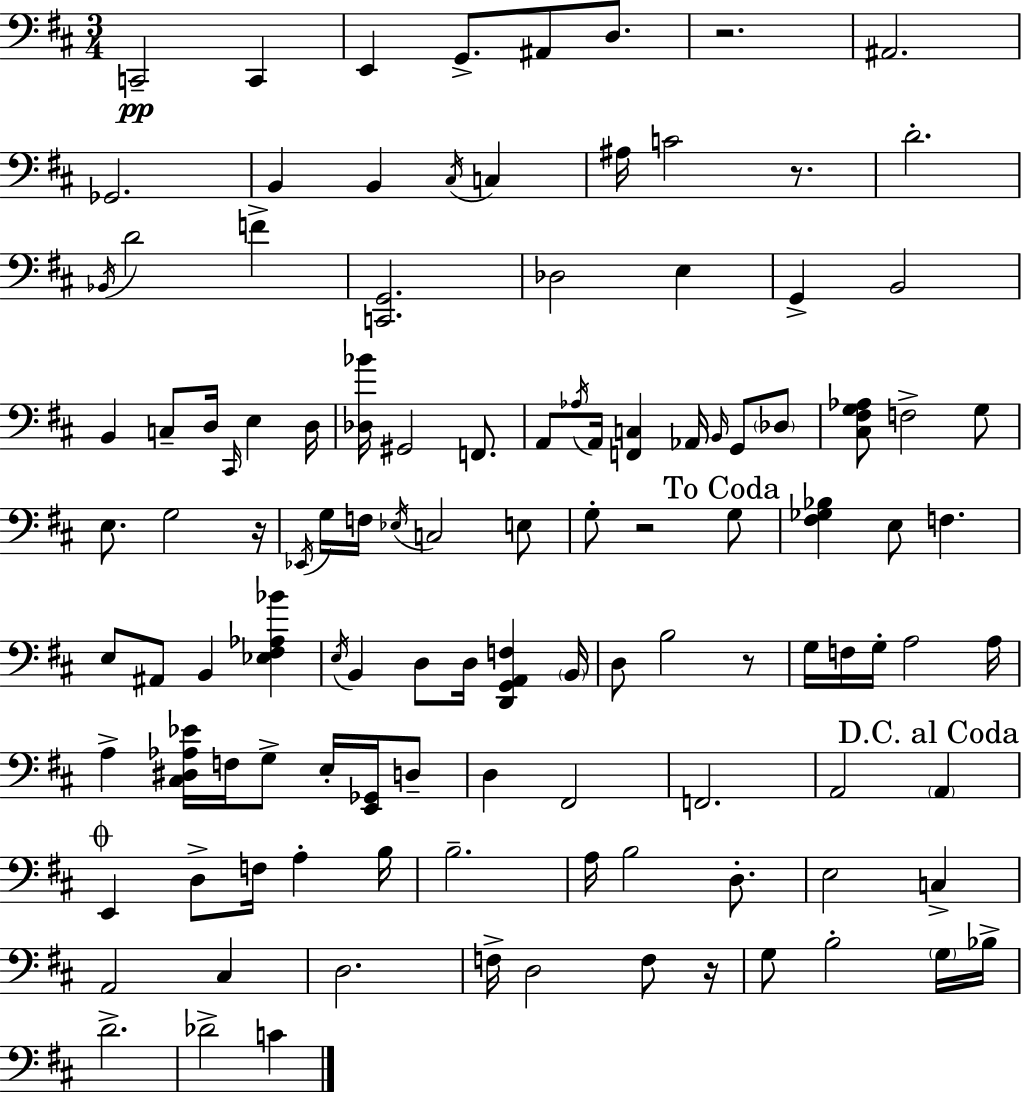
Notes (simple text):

C2/h C2/q E2/q G2/e. A#2/e D3/e. R/h. A#2/h. Gb2/h. B2/q B2/q {C#3/s} C3/q A#3/s C4/h R/e. D4/h. {Bb2/s} D4/h F4/q [C2,G2]/h. Db3/h E3/q G2/q B2/h B2/q C3/e D3/s {C#2/s} E3/q D3/s [Db3,Bb4]/s G#2/h F2/e. A2/e {Ab3/s} A2/s [F2,C3]/q Ab2/s {B2/s} G2/e Db3/e [C#3,F#3,G3,Ab3]/e F3/h G3/e E3/e. G3/h R/s {Eb2/s} G3/s F3/s {Eb3/s} C3/h E3/e G3/e R/h G3/e [F#3,Gb3,Bb3]/q E3/e F3/q. E3/e A#2/e B2/q [Eb3,F#3,Ab3,Bb4]/q {E3/s} B2/q D3/e D3/s [D2,G2,A2,F3]/q B2/s D3/e B3/h R/e G3/s F3/s G3/s A3/h A3/s A3/q [C#3,D#3,Ab3,Eb4]/s F3/s G3/e E3/s [E2,Gb2]/s D3/e D3/q F#2/h F2/h. A2/h A2/q E2/q D3/e F3/s A3/q B3/s B3/h. A3/s B3/h D3/e. E3/h C3/q A2/h C#3/q D3/h. F3/s D3/h F3/e R/s G3/e B3/h G3/s Bb3/s D4/h. Db4/h C4/q